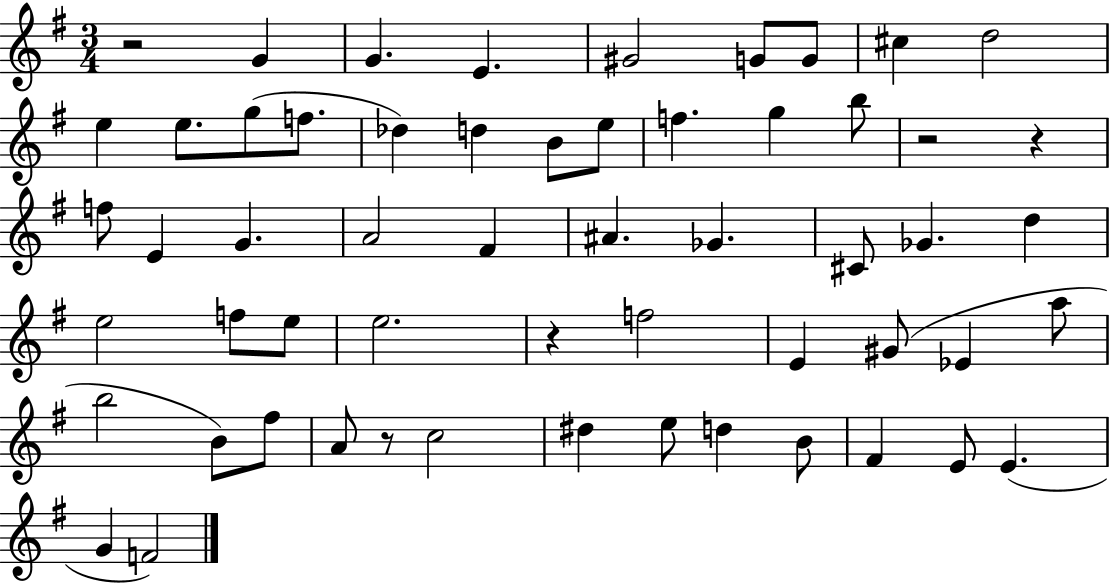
X:1
T:
M:3/4
L:1/8
K:G
z4 G2 | G3 E3 | ^G4 =G =G | ^c2 d4 |
e2 e3/2 (g =f3/2 | _d2) =d2 B e | =f3 g2 b | z4 z2 |
=f E2 G3 | A4 F2 | ^A3 _G3 | ^C _G3 d2 |
e4 =f e | e6 | z2 =f4 | E2 (^G _E2 a |
b4 B) f | A z c4 | ^d2 e =d2 B | F2 E (E3 |
G2 =F4) |]